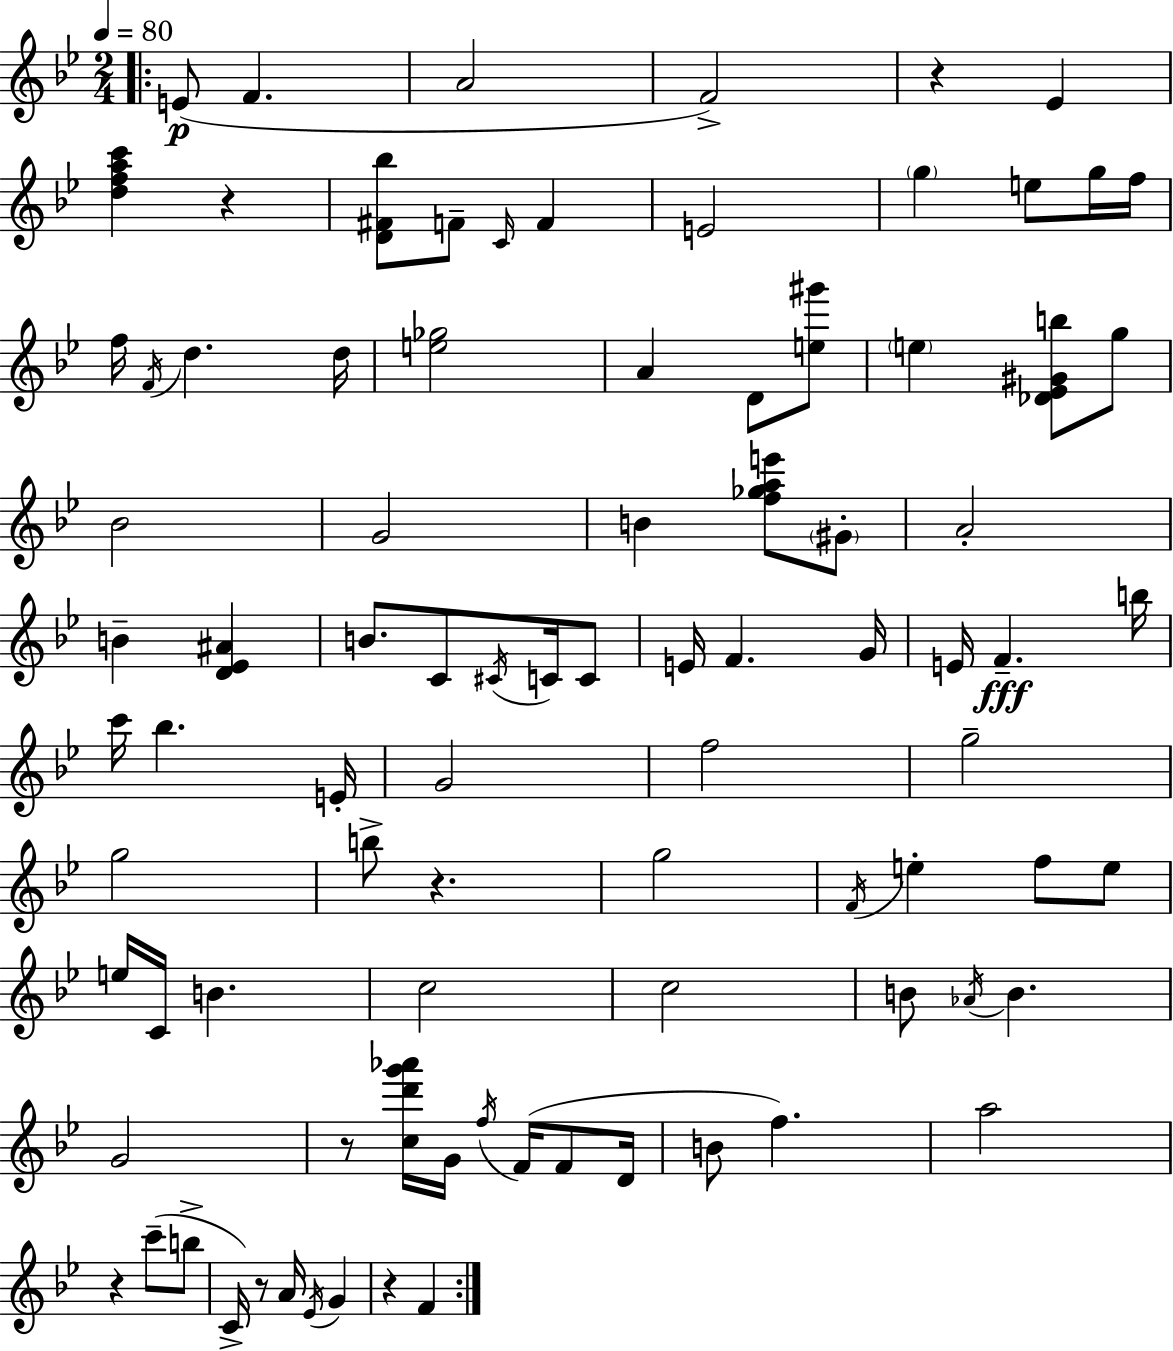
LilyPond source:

{
  \clef treble
  \numericTimeSignature
  \time 2/4
  \key g \minor
  \tempo 4 = 80
  \repeat volta 2 { \bar ".|:" e'8(\p f'4. | a'2 | f'2->) | r4 ees'4 | \break <d'' f'' a'' c'''>4 r4 | <d' fis' bes''>8 f'8-- \grace { c'16 } f'4 | e'2 | \parenthesize g''4 e''8 g''16 f''16 | \break f''16 \acciaccatura { f'16 } d''4. d''16 | <e'' ges''>2 | a'4 d'8 <e'' gis'''>8 | \parenthesize e''4 <des' ees' gis' b''>8 g''8 | \break bes'2 | g'2 | b'4 <f'' ges'' a'' e'''>8 \parenthesize gis'8-. | a'2-. | \break b'4-- <d' ees' ais'>4 | b'8. c'8 \acciaccatura { cis'16 } c'16 c'8 | e'16 f'4. g'16 | e'16 f'4.--\fff b''16 | \break c'''16 bes''4. e'16-. | g'2 | f''2 | g''2-- | \break g''2 | b''8-> r4. | g''2 | \acciaccatura { f'16 } e''4-. f''8 e''8 | \break e''16 c'16 b'4. | c''2 | c''2 | b'8 \acciaccatura { aes'16 } b'4. | \break g'2 | r8 <c'' d''' g''' aes'''>16 g'16 \acciaccatura { f''16 }( f'16 f'8 d'16 | b'8 f''4.) | a''2 | \break r4 c'''8--( b''8-> | c'16->) r8 a'16 \acciaccatura { ees'16 } g'4 | r4 f'4 | }
}